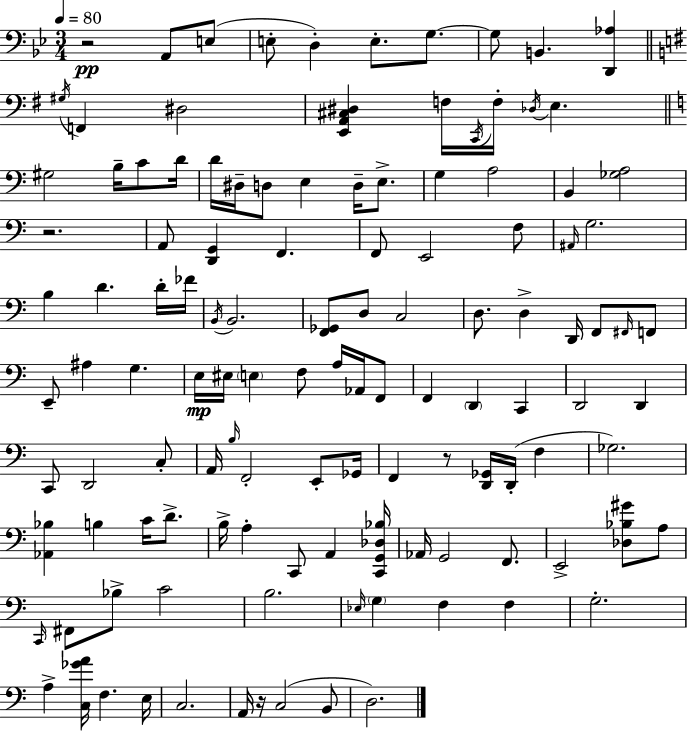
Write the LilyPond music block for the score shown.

{
  \clef bass
  \numericTimeSignature
  \time 3/4
  \key g \minor
  \tempo 4 = 80
  r2\pp a,8 e8( | e8-. d4-.) e8.-. g8.~ | g8 b,4. <d, aes>4 | \bar "||" \break \key g \major \acciaccatura { gis16 } f,4 dis2 | <e, a, cis dis>4 f16 \acciaccatura { c,16 } f16-. \acciaccatura { des16 } e4. | \bar "||" \break \key a \minor gis2 b16-- c'8 d'16 | d'16 dis16-- d8 e4 d16-- e8.-> | g4 a2 | b,4 <ges a>2 | \break r2. | a,8 <d, g,>4 f,4. | f,8 e,2 f8 | \grace { ais,16 } g2. | \break b4 d'4. d'16-. fes'16 | \acciaccatura { b,16 } b,2. | <f, ges,>8 d8 c2 | d8. d4-> d,16 f,8 \grace { fis,16 } f,8 | \break e,8-- ais4 g4. | e16\mp eis16 \parenthesize e4 f8 a16 aes,16 f,8 | f,4 \parenthesize d,4 c,4 | d,2 d,4 | \break c,8 d,2 c8-. | a,16 \grace { b16 } f,2-. e,8-. ges,16 | f,4 r8 <d, ges,>16 d,16-.( f4 | ges2.) | \break <aes, bes>4 b4 c'16 d'8.-> | b16-> a4-. c,8 a,4 <c, g, des bes>16 | aes,16 g,2 f,8. | e,2-> <des bes gis'>8 a8 | \break \grace { c,16 } fis,8 bes8-> c'2 | b2. | \grace { ees16 } \parenthesize g4 f4 f4 | g2.-. | \break a4-> <c ges' a'>16 f4. e16 | c2. | a,16 r16 c2( b,8 | d2.) | \break \bar "|."
}